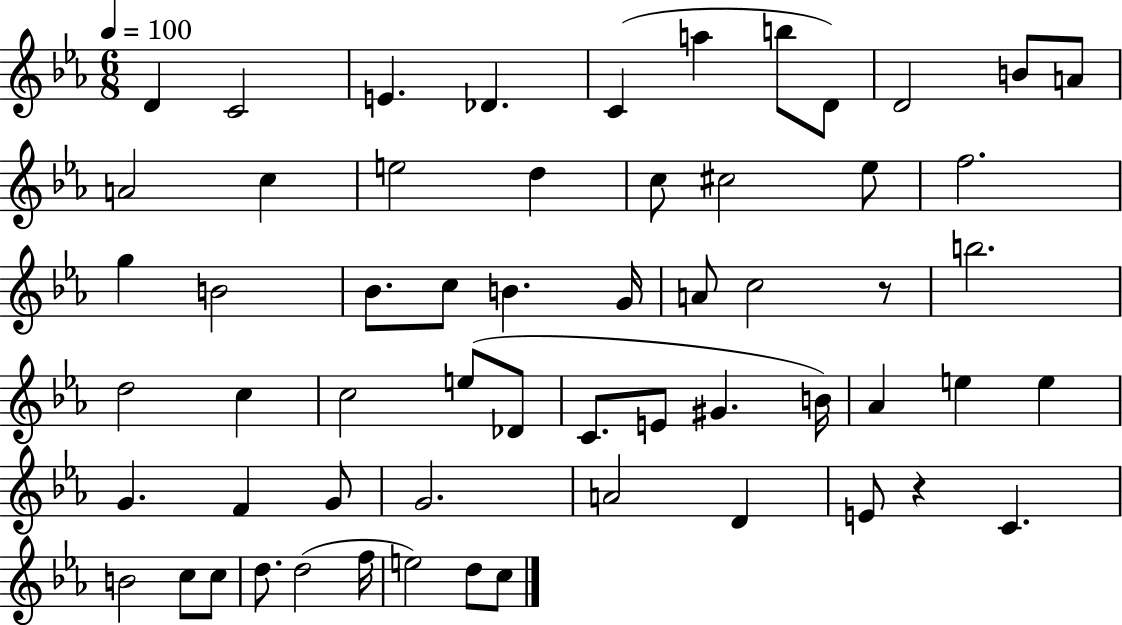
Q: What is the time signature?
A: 6/8